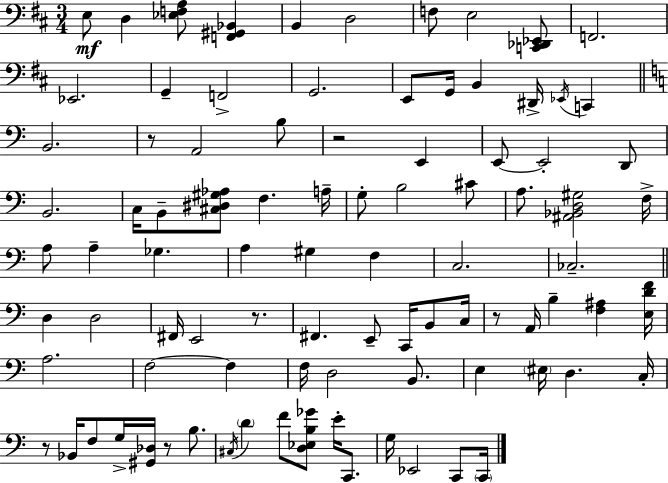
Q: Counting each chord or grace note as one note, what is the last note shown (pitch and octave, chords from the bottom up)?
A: C2